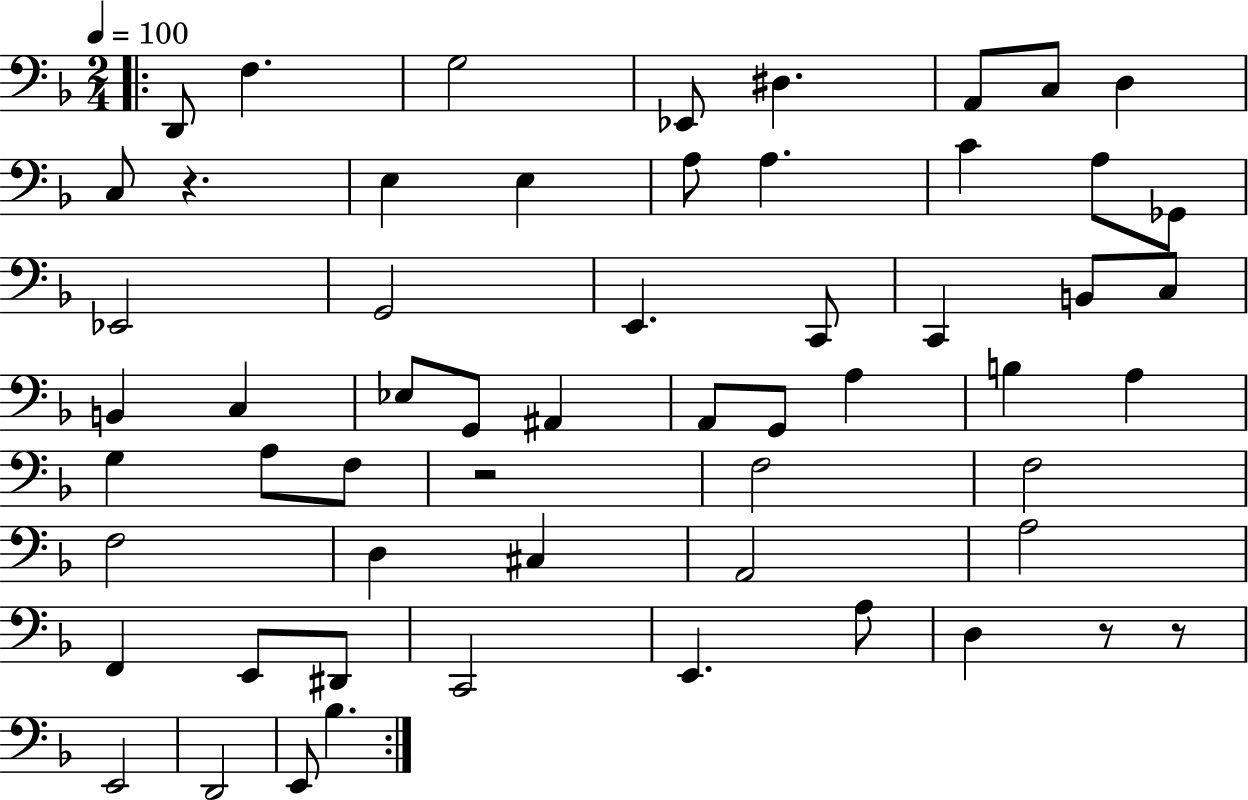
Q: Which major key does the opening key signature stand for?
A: F major